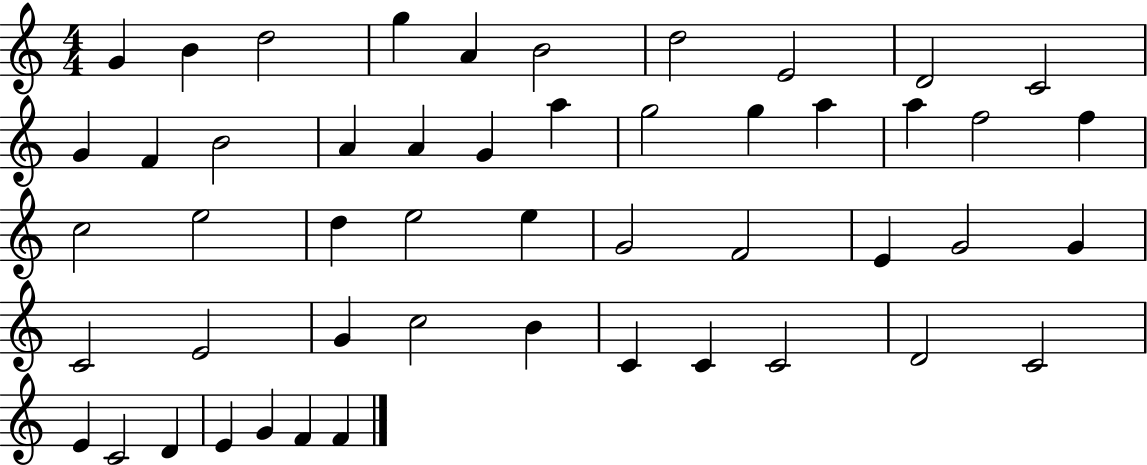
{
  \clef treble
  \numericTimeSignature
  \time 4/4
  \key c \major
  g'4 b'4 d''2 | g''4 a'4 b'2 | d''2 e'2 | d'2 c'2 | \break g'4 f'4 b'2 | a'4 a'4 g'4 a''4 | g''2 g''4 a''4 | a''4 f''2 f''4 | \break c''2 e''2 | d''4 e''2 e''4 | g'2 f'2 | e'4 g'2 g'4 | \break c'2 e'2 | g'4 c''2 b'4 | c'4 c'4 c'2 | d'2 c'2 | \break e'4 c'2 d'4 | e'4 g'4 f'4 f'4 | \bar "|."
}